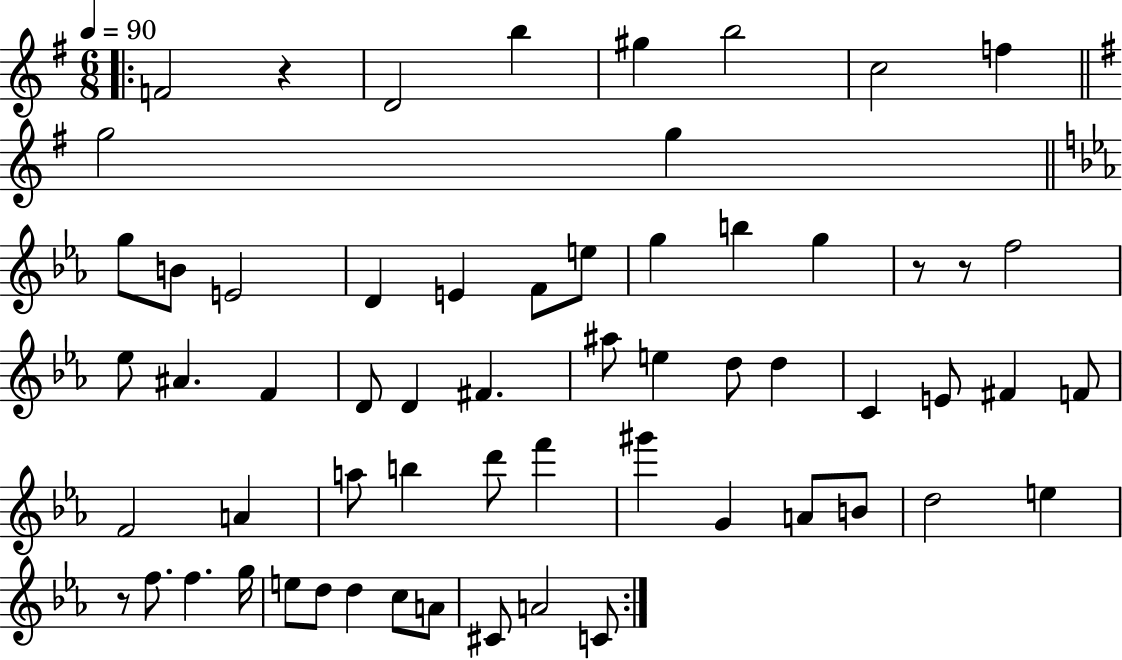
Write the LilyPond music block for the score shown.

{
  \clef treble
  \numericTimeSignature
  \time 6/8
  \key g \major
  \tempo 4 = 90
  \repeat volta 2 { \bar ".|:" f'2 r4 | d'2 b''4 | gis''4 b''2 | c''2 f''4 | \break \bar "||" \break \key g \major g''2 g''4 | \bar "||" \break \key c \minor g''8 b'8 e'2 | d'4 e'4 f'8 e''8 | g''4 b''4 g''4 | r8 r8 f''2 | \break ees''8 ais'4. f'4 | d'8 d'4 fis'4. | ais''8 e''4 d''8 d''4 | c'4 e'8 fis'4 f'8 | \break f'2 a'4 | a''8 b''4 d'''8 f'''4 | gis'''4 g'4 a'8 b'8 | d''2 e''4 | \break r8 f''8. f''4. g''16 | e''8 d''8 d''4 c''8 a'8 | cis'8 a'2 c'8 | }
}